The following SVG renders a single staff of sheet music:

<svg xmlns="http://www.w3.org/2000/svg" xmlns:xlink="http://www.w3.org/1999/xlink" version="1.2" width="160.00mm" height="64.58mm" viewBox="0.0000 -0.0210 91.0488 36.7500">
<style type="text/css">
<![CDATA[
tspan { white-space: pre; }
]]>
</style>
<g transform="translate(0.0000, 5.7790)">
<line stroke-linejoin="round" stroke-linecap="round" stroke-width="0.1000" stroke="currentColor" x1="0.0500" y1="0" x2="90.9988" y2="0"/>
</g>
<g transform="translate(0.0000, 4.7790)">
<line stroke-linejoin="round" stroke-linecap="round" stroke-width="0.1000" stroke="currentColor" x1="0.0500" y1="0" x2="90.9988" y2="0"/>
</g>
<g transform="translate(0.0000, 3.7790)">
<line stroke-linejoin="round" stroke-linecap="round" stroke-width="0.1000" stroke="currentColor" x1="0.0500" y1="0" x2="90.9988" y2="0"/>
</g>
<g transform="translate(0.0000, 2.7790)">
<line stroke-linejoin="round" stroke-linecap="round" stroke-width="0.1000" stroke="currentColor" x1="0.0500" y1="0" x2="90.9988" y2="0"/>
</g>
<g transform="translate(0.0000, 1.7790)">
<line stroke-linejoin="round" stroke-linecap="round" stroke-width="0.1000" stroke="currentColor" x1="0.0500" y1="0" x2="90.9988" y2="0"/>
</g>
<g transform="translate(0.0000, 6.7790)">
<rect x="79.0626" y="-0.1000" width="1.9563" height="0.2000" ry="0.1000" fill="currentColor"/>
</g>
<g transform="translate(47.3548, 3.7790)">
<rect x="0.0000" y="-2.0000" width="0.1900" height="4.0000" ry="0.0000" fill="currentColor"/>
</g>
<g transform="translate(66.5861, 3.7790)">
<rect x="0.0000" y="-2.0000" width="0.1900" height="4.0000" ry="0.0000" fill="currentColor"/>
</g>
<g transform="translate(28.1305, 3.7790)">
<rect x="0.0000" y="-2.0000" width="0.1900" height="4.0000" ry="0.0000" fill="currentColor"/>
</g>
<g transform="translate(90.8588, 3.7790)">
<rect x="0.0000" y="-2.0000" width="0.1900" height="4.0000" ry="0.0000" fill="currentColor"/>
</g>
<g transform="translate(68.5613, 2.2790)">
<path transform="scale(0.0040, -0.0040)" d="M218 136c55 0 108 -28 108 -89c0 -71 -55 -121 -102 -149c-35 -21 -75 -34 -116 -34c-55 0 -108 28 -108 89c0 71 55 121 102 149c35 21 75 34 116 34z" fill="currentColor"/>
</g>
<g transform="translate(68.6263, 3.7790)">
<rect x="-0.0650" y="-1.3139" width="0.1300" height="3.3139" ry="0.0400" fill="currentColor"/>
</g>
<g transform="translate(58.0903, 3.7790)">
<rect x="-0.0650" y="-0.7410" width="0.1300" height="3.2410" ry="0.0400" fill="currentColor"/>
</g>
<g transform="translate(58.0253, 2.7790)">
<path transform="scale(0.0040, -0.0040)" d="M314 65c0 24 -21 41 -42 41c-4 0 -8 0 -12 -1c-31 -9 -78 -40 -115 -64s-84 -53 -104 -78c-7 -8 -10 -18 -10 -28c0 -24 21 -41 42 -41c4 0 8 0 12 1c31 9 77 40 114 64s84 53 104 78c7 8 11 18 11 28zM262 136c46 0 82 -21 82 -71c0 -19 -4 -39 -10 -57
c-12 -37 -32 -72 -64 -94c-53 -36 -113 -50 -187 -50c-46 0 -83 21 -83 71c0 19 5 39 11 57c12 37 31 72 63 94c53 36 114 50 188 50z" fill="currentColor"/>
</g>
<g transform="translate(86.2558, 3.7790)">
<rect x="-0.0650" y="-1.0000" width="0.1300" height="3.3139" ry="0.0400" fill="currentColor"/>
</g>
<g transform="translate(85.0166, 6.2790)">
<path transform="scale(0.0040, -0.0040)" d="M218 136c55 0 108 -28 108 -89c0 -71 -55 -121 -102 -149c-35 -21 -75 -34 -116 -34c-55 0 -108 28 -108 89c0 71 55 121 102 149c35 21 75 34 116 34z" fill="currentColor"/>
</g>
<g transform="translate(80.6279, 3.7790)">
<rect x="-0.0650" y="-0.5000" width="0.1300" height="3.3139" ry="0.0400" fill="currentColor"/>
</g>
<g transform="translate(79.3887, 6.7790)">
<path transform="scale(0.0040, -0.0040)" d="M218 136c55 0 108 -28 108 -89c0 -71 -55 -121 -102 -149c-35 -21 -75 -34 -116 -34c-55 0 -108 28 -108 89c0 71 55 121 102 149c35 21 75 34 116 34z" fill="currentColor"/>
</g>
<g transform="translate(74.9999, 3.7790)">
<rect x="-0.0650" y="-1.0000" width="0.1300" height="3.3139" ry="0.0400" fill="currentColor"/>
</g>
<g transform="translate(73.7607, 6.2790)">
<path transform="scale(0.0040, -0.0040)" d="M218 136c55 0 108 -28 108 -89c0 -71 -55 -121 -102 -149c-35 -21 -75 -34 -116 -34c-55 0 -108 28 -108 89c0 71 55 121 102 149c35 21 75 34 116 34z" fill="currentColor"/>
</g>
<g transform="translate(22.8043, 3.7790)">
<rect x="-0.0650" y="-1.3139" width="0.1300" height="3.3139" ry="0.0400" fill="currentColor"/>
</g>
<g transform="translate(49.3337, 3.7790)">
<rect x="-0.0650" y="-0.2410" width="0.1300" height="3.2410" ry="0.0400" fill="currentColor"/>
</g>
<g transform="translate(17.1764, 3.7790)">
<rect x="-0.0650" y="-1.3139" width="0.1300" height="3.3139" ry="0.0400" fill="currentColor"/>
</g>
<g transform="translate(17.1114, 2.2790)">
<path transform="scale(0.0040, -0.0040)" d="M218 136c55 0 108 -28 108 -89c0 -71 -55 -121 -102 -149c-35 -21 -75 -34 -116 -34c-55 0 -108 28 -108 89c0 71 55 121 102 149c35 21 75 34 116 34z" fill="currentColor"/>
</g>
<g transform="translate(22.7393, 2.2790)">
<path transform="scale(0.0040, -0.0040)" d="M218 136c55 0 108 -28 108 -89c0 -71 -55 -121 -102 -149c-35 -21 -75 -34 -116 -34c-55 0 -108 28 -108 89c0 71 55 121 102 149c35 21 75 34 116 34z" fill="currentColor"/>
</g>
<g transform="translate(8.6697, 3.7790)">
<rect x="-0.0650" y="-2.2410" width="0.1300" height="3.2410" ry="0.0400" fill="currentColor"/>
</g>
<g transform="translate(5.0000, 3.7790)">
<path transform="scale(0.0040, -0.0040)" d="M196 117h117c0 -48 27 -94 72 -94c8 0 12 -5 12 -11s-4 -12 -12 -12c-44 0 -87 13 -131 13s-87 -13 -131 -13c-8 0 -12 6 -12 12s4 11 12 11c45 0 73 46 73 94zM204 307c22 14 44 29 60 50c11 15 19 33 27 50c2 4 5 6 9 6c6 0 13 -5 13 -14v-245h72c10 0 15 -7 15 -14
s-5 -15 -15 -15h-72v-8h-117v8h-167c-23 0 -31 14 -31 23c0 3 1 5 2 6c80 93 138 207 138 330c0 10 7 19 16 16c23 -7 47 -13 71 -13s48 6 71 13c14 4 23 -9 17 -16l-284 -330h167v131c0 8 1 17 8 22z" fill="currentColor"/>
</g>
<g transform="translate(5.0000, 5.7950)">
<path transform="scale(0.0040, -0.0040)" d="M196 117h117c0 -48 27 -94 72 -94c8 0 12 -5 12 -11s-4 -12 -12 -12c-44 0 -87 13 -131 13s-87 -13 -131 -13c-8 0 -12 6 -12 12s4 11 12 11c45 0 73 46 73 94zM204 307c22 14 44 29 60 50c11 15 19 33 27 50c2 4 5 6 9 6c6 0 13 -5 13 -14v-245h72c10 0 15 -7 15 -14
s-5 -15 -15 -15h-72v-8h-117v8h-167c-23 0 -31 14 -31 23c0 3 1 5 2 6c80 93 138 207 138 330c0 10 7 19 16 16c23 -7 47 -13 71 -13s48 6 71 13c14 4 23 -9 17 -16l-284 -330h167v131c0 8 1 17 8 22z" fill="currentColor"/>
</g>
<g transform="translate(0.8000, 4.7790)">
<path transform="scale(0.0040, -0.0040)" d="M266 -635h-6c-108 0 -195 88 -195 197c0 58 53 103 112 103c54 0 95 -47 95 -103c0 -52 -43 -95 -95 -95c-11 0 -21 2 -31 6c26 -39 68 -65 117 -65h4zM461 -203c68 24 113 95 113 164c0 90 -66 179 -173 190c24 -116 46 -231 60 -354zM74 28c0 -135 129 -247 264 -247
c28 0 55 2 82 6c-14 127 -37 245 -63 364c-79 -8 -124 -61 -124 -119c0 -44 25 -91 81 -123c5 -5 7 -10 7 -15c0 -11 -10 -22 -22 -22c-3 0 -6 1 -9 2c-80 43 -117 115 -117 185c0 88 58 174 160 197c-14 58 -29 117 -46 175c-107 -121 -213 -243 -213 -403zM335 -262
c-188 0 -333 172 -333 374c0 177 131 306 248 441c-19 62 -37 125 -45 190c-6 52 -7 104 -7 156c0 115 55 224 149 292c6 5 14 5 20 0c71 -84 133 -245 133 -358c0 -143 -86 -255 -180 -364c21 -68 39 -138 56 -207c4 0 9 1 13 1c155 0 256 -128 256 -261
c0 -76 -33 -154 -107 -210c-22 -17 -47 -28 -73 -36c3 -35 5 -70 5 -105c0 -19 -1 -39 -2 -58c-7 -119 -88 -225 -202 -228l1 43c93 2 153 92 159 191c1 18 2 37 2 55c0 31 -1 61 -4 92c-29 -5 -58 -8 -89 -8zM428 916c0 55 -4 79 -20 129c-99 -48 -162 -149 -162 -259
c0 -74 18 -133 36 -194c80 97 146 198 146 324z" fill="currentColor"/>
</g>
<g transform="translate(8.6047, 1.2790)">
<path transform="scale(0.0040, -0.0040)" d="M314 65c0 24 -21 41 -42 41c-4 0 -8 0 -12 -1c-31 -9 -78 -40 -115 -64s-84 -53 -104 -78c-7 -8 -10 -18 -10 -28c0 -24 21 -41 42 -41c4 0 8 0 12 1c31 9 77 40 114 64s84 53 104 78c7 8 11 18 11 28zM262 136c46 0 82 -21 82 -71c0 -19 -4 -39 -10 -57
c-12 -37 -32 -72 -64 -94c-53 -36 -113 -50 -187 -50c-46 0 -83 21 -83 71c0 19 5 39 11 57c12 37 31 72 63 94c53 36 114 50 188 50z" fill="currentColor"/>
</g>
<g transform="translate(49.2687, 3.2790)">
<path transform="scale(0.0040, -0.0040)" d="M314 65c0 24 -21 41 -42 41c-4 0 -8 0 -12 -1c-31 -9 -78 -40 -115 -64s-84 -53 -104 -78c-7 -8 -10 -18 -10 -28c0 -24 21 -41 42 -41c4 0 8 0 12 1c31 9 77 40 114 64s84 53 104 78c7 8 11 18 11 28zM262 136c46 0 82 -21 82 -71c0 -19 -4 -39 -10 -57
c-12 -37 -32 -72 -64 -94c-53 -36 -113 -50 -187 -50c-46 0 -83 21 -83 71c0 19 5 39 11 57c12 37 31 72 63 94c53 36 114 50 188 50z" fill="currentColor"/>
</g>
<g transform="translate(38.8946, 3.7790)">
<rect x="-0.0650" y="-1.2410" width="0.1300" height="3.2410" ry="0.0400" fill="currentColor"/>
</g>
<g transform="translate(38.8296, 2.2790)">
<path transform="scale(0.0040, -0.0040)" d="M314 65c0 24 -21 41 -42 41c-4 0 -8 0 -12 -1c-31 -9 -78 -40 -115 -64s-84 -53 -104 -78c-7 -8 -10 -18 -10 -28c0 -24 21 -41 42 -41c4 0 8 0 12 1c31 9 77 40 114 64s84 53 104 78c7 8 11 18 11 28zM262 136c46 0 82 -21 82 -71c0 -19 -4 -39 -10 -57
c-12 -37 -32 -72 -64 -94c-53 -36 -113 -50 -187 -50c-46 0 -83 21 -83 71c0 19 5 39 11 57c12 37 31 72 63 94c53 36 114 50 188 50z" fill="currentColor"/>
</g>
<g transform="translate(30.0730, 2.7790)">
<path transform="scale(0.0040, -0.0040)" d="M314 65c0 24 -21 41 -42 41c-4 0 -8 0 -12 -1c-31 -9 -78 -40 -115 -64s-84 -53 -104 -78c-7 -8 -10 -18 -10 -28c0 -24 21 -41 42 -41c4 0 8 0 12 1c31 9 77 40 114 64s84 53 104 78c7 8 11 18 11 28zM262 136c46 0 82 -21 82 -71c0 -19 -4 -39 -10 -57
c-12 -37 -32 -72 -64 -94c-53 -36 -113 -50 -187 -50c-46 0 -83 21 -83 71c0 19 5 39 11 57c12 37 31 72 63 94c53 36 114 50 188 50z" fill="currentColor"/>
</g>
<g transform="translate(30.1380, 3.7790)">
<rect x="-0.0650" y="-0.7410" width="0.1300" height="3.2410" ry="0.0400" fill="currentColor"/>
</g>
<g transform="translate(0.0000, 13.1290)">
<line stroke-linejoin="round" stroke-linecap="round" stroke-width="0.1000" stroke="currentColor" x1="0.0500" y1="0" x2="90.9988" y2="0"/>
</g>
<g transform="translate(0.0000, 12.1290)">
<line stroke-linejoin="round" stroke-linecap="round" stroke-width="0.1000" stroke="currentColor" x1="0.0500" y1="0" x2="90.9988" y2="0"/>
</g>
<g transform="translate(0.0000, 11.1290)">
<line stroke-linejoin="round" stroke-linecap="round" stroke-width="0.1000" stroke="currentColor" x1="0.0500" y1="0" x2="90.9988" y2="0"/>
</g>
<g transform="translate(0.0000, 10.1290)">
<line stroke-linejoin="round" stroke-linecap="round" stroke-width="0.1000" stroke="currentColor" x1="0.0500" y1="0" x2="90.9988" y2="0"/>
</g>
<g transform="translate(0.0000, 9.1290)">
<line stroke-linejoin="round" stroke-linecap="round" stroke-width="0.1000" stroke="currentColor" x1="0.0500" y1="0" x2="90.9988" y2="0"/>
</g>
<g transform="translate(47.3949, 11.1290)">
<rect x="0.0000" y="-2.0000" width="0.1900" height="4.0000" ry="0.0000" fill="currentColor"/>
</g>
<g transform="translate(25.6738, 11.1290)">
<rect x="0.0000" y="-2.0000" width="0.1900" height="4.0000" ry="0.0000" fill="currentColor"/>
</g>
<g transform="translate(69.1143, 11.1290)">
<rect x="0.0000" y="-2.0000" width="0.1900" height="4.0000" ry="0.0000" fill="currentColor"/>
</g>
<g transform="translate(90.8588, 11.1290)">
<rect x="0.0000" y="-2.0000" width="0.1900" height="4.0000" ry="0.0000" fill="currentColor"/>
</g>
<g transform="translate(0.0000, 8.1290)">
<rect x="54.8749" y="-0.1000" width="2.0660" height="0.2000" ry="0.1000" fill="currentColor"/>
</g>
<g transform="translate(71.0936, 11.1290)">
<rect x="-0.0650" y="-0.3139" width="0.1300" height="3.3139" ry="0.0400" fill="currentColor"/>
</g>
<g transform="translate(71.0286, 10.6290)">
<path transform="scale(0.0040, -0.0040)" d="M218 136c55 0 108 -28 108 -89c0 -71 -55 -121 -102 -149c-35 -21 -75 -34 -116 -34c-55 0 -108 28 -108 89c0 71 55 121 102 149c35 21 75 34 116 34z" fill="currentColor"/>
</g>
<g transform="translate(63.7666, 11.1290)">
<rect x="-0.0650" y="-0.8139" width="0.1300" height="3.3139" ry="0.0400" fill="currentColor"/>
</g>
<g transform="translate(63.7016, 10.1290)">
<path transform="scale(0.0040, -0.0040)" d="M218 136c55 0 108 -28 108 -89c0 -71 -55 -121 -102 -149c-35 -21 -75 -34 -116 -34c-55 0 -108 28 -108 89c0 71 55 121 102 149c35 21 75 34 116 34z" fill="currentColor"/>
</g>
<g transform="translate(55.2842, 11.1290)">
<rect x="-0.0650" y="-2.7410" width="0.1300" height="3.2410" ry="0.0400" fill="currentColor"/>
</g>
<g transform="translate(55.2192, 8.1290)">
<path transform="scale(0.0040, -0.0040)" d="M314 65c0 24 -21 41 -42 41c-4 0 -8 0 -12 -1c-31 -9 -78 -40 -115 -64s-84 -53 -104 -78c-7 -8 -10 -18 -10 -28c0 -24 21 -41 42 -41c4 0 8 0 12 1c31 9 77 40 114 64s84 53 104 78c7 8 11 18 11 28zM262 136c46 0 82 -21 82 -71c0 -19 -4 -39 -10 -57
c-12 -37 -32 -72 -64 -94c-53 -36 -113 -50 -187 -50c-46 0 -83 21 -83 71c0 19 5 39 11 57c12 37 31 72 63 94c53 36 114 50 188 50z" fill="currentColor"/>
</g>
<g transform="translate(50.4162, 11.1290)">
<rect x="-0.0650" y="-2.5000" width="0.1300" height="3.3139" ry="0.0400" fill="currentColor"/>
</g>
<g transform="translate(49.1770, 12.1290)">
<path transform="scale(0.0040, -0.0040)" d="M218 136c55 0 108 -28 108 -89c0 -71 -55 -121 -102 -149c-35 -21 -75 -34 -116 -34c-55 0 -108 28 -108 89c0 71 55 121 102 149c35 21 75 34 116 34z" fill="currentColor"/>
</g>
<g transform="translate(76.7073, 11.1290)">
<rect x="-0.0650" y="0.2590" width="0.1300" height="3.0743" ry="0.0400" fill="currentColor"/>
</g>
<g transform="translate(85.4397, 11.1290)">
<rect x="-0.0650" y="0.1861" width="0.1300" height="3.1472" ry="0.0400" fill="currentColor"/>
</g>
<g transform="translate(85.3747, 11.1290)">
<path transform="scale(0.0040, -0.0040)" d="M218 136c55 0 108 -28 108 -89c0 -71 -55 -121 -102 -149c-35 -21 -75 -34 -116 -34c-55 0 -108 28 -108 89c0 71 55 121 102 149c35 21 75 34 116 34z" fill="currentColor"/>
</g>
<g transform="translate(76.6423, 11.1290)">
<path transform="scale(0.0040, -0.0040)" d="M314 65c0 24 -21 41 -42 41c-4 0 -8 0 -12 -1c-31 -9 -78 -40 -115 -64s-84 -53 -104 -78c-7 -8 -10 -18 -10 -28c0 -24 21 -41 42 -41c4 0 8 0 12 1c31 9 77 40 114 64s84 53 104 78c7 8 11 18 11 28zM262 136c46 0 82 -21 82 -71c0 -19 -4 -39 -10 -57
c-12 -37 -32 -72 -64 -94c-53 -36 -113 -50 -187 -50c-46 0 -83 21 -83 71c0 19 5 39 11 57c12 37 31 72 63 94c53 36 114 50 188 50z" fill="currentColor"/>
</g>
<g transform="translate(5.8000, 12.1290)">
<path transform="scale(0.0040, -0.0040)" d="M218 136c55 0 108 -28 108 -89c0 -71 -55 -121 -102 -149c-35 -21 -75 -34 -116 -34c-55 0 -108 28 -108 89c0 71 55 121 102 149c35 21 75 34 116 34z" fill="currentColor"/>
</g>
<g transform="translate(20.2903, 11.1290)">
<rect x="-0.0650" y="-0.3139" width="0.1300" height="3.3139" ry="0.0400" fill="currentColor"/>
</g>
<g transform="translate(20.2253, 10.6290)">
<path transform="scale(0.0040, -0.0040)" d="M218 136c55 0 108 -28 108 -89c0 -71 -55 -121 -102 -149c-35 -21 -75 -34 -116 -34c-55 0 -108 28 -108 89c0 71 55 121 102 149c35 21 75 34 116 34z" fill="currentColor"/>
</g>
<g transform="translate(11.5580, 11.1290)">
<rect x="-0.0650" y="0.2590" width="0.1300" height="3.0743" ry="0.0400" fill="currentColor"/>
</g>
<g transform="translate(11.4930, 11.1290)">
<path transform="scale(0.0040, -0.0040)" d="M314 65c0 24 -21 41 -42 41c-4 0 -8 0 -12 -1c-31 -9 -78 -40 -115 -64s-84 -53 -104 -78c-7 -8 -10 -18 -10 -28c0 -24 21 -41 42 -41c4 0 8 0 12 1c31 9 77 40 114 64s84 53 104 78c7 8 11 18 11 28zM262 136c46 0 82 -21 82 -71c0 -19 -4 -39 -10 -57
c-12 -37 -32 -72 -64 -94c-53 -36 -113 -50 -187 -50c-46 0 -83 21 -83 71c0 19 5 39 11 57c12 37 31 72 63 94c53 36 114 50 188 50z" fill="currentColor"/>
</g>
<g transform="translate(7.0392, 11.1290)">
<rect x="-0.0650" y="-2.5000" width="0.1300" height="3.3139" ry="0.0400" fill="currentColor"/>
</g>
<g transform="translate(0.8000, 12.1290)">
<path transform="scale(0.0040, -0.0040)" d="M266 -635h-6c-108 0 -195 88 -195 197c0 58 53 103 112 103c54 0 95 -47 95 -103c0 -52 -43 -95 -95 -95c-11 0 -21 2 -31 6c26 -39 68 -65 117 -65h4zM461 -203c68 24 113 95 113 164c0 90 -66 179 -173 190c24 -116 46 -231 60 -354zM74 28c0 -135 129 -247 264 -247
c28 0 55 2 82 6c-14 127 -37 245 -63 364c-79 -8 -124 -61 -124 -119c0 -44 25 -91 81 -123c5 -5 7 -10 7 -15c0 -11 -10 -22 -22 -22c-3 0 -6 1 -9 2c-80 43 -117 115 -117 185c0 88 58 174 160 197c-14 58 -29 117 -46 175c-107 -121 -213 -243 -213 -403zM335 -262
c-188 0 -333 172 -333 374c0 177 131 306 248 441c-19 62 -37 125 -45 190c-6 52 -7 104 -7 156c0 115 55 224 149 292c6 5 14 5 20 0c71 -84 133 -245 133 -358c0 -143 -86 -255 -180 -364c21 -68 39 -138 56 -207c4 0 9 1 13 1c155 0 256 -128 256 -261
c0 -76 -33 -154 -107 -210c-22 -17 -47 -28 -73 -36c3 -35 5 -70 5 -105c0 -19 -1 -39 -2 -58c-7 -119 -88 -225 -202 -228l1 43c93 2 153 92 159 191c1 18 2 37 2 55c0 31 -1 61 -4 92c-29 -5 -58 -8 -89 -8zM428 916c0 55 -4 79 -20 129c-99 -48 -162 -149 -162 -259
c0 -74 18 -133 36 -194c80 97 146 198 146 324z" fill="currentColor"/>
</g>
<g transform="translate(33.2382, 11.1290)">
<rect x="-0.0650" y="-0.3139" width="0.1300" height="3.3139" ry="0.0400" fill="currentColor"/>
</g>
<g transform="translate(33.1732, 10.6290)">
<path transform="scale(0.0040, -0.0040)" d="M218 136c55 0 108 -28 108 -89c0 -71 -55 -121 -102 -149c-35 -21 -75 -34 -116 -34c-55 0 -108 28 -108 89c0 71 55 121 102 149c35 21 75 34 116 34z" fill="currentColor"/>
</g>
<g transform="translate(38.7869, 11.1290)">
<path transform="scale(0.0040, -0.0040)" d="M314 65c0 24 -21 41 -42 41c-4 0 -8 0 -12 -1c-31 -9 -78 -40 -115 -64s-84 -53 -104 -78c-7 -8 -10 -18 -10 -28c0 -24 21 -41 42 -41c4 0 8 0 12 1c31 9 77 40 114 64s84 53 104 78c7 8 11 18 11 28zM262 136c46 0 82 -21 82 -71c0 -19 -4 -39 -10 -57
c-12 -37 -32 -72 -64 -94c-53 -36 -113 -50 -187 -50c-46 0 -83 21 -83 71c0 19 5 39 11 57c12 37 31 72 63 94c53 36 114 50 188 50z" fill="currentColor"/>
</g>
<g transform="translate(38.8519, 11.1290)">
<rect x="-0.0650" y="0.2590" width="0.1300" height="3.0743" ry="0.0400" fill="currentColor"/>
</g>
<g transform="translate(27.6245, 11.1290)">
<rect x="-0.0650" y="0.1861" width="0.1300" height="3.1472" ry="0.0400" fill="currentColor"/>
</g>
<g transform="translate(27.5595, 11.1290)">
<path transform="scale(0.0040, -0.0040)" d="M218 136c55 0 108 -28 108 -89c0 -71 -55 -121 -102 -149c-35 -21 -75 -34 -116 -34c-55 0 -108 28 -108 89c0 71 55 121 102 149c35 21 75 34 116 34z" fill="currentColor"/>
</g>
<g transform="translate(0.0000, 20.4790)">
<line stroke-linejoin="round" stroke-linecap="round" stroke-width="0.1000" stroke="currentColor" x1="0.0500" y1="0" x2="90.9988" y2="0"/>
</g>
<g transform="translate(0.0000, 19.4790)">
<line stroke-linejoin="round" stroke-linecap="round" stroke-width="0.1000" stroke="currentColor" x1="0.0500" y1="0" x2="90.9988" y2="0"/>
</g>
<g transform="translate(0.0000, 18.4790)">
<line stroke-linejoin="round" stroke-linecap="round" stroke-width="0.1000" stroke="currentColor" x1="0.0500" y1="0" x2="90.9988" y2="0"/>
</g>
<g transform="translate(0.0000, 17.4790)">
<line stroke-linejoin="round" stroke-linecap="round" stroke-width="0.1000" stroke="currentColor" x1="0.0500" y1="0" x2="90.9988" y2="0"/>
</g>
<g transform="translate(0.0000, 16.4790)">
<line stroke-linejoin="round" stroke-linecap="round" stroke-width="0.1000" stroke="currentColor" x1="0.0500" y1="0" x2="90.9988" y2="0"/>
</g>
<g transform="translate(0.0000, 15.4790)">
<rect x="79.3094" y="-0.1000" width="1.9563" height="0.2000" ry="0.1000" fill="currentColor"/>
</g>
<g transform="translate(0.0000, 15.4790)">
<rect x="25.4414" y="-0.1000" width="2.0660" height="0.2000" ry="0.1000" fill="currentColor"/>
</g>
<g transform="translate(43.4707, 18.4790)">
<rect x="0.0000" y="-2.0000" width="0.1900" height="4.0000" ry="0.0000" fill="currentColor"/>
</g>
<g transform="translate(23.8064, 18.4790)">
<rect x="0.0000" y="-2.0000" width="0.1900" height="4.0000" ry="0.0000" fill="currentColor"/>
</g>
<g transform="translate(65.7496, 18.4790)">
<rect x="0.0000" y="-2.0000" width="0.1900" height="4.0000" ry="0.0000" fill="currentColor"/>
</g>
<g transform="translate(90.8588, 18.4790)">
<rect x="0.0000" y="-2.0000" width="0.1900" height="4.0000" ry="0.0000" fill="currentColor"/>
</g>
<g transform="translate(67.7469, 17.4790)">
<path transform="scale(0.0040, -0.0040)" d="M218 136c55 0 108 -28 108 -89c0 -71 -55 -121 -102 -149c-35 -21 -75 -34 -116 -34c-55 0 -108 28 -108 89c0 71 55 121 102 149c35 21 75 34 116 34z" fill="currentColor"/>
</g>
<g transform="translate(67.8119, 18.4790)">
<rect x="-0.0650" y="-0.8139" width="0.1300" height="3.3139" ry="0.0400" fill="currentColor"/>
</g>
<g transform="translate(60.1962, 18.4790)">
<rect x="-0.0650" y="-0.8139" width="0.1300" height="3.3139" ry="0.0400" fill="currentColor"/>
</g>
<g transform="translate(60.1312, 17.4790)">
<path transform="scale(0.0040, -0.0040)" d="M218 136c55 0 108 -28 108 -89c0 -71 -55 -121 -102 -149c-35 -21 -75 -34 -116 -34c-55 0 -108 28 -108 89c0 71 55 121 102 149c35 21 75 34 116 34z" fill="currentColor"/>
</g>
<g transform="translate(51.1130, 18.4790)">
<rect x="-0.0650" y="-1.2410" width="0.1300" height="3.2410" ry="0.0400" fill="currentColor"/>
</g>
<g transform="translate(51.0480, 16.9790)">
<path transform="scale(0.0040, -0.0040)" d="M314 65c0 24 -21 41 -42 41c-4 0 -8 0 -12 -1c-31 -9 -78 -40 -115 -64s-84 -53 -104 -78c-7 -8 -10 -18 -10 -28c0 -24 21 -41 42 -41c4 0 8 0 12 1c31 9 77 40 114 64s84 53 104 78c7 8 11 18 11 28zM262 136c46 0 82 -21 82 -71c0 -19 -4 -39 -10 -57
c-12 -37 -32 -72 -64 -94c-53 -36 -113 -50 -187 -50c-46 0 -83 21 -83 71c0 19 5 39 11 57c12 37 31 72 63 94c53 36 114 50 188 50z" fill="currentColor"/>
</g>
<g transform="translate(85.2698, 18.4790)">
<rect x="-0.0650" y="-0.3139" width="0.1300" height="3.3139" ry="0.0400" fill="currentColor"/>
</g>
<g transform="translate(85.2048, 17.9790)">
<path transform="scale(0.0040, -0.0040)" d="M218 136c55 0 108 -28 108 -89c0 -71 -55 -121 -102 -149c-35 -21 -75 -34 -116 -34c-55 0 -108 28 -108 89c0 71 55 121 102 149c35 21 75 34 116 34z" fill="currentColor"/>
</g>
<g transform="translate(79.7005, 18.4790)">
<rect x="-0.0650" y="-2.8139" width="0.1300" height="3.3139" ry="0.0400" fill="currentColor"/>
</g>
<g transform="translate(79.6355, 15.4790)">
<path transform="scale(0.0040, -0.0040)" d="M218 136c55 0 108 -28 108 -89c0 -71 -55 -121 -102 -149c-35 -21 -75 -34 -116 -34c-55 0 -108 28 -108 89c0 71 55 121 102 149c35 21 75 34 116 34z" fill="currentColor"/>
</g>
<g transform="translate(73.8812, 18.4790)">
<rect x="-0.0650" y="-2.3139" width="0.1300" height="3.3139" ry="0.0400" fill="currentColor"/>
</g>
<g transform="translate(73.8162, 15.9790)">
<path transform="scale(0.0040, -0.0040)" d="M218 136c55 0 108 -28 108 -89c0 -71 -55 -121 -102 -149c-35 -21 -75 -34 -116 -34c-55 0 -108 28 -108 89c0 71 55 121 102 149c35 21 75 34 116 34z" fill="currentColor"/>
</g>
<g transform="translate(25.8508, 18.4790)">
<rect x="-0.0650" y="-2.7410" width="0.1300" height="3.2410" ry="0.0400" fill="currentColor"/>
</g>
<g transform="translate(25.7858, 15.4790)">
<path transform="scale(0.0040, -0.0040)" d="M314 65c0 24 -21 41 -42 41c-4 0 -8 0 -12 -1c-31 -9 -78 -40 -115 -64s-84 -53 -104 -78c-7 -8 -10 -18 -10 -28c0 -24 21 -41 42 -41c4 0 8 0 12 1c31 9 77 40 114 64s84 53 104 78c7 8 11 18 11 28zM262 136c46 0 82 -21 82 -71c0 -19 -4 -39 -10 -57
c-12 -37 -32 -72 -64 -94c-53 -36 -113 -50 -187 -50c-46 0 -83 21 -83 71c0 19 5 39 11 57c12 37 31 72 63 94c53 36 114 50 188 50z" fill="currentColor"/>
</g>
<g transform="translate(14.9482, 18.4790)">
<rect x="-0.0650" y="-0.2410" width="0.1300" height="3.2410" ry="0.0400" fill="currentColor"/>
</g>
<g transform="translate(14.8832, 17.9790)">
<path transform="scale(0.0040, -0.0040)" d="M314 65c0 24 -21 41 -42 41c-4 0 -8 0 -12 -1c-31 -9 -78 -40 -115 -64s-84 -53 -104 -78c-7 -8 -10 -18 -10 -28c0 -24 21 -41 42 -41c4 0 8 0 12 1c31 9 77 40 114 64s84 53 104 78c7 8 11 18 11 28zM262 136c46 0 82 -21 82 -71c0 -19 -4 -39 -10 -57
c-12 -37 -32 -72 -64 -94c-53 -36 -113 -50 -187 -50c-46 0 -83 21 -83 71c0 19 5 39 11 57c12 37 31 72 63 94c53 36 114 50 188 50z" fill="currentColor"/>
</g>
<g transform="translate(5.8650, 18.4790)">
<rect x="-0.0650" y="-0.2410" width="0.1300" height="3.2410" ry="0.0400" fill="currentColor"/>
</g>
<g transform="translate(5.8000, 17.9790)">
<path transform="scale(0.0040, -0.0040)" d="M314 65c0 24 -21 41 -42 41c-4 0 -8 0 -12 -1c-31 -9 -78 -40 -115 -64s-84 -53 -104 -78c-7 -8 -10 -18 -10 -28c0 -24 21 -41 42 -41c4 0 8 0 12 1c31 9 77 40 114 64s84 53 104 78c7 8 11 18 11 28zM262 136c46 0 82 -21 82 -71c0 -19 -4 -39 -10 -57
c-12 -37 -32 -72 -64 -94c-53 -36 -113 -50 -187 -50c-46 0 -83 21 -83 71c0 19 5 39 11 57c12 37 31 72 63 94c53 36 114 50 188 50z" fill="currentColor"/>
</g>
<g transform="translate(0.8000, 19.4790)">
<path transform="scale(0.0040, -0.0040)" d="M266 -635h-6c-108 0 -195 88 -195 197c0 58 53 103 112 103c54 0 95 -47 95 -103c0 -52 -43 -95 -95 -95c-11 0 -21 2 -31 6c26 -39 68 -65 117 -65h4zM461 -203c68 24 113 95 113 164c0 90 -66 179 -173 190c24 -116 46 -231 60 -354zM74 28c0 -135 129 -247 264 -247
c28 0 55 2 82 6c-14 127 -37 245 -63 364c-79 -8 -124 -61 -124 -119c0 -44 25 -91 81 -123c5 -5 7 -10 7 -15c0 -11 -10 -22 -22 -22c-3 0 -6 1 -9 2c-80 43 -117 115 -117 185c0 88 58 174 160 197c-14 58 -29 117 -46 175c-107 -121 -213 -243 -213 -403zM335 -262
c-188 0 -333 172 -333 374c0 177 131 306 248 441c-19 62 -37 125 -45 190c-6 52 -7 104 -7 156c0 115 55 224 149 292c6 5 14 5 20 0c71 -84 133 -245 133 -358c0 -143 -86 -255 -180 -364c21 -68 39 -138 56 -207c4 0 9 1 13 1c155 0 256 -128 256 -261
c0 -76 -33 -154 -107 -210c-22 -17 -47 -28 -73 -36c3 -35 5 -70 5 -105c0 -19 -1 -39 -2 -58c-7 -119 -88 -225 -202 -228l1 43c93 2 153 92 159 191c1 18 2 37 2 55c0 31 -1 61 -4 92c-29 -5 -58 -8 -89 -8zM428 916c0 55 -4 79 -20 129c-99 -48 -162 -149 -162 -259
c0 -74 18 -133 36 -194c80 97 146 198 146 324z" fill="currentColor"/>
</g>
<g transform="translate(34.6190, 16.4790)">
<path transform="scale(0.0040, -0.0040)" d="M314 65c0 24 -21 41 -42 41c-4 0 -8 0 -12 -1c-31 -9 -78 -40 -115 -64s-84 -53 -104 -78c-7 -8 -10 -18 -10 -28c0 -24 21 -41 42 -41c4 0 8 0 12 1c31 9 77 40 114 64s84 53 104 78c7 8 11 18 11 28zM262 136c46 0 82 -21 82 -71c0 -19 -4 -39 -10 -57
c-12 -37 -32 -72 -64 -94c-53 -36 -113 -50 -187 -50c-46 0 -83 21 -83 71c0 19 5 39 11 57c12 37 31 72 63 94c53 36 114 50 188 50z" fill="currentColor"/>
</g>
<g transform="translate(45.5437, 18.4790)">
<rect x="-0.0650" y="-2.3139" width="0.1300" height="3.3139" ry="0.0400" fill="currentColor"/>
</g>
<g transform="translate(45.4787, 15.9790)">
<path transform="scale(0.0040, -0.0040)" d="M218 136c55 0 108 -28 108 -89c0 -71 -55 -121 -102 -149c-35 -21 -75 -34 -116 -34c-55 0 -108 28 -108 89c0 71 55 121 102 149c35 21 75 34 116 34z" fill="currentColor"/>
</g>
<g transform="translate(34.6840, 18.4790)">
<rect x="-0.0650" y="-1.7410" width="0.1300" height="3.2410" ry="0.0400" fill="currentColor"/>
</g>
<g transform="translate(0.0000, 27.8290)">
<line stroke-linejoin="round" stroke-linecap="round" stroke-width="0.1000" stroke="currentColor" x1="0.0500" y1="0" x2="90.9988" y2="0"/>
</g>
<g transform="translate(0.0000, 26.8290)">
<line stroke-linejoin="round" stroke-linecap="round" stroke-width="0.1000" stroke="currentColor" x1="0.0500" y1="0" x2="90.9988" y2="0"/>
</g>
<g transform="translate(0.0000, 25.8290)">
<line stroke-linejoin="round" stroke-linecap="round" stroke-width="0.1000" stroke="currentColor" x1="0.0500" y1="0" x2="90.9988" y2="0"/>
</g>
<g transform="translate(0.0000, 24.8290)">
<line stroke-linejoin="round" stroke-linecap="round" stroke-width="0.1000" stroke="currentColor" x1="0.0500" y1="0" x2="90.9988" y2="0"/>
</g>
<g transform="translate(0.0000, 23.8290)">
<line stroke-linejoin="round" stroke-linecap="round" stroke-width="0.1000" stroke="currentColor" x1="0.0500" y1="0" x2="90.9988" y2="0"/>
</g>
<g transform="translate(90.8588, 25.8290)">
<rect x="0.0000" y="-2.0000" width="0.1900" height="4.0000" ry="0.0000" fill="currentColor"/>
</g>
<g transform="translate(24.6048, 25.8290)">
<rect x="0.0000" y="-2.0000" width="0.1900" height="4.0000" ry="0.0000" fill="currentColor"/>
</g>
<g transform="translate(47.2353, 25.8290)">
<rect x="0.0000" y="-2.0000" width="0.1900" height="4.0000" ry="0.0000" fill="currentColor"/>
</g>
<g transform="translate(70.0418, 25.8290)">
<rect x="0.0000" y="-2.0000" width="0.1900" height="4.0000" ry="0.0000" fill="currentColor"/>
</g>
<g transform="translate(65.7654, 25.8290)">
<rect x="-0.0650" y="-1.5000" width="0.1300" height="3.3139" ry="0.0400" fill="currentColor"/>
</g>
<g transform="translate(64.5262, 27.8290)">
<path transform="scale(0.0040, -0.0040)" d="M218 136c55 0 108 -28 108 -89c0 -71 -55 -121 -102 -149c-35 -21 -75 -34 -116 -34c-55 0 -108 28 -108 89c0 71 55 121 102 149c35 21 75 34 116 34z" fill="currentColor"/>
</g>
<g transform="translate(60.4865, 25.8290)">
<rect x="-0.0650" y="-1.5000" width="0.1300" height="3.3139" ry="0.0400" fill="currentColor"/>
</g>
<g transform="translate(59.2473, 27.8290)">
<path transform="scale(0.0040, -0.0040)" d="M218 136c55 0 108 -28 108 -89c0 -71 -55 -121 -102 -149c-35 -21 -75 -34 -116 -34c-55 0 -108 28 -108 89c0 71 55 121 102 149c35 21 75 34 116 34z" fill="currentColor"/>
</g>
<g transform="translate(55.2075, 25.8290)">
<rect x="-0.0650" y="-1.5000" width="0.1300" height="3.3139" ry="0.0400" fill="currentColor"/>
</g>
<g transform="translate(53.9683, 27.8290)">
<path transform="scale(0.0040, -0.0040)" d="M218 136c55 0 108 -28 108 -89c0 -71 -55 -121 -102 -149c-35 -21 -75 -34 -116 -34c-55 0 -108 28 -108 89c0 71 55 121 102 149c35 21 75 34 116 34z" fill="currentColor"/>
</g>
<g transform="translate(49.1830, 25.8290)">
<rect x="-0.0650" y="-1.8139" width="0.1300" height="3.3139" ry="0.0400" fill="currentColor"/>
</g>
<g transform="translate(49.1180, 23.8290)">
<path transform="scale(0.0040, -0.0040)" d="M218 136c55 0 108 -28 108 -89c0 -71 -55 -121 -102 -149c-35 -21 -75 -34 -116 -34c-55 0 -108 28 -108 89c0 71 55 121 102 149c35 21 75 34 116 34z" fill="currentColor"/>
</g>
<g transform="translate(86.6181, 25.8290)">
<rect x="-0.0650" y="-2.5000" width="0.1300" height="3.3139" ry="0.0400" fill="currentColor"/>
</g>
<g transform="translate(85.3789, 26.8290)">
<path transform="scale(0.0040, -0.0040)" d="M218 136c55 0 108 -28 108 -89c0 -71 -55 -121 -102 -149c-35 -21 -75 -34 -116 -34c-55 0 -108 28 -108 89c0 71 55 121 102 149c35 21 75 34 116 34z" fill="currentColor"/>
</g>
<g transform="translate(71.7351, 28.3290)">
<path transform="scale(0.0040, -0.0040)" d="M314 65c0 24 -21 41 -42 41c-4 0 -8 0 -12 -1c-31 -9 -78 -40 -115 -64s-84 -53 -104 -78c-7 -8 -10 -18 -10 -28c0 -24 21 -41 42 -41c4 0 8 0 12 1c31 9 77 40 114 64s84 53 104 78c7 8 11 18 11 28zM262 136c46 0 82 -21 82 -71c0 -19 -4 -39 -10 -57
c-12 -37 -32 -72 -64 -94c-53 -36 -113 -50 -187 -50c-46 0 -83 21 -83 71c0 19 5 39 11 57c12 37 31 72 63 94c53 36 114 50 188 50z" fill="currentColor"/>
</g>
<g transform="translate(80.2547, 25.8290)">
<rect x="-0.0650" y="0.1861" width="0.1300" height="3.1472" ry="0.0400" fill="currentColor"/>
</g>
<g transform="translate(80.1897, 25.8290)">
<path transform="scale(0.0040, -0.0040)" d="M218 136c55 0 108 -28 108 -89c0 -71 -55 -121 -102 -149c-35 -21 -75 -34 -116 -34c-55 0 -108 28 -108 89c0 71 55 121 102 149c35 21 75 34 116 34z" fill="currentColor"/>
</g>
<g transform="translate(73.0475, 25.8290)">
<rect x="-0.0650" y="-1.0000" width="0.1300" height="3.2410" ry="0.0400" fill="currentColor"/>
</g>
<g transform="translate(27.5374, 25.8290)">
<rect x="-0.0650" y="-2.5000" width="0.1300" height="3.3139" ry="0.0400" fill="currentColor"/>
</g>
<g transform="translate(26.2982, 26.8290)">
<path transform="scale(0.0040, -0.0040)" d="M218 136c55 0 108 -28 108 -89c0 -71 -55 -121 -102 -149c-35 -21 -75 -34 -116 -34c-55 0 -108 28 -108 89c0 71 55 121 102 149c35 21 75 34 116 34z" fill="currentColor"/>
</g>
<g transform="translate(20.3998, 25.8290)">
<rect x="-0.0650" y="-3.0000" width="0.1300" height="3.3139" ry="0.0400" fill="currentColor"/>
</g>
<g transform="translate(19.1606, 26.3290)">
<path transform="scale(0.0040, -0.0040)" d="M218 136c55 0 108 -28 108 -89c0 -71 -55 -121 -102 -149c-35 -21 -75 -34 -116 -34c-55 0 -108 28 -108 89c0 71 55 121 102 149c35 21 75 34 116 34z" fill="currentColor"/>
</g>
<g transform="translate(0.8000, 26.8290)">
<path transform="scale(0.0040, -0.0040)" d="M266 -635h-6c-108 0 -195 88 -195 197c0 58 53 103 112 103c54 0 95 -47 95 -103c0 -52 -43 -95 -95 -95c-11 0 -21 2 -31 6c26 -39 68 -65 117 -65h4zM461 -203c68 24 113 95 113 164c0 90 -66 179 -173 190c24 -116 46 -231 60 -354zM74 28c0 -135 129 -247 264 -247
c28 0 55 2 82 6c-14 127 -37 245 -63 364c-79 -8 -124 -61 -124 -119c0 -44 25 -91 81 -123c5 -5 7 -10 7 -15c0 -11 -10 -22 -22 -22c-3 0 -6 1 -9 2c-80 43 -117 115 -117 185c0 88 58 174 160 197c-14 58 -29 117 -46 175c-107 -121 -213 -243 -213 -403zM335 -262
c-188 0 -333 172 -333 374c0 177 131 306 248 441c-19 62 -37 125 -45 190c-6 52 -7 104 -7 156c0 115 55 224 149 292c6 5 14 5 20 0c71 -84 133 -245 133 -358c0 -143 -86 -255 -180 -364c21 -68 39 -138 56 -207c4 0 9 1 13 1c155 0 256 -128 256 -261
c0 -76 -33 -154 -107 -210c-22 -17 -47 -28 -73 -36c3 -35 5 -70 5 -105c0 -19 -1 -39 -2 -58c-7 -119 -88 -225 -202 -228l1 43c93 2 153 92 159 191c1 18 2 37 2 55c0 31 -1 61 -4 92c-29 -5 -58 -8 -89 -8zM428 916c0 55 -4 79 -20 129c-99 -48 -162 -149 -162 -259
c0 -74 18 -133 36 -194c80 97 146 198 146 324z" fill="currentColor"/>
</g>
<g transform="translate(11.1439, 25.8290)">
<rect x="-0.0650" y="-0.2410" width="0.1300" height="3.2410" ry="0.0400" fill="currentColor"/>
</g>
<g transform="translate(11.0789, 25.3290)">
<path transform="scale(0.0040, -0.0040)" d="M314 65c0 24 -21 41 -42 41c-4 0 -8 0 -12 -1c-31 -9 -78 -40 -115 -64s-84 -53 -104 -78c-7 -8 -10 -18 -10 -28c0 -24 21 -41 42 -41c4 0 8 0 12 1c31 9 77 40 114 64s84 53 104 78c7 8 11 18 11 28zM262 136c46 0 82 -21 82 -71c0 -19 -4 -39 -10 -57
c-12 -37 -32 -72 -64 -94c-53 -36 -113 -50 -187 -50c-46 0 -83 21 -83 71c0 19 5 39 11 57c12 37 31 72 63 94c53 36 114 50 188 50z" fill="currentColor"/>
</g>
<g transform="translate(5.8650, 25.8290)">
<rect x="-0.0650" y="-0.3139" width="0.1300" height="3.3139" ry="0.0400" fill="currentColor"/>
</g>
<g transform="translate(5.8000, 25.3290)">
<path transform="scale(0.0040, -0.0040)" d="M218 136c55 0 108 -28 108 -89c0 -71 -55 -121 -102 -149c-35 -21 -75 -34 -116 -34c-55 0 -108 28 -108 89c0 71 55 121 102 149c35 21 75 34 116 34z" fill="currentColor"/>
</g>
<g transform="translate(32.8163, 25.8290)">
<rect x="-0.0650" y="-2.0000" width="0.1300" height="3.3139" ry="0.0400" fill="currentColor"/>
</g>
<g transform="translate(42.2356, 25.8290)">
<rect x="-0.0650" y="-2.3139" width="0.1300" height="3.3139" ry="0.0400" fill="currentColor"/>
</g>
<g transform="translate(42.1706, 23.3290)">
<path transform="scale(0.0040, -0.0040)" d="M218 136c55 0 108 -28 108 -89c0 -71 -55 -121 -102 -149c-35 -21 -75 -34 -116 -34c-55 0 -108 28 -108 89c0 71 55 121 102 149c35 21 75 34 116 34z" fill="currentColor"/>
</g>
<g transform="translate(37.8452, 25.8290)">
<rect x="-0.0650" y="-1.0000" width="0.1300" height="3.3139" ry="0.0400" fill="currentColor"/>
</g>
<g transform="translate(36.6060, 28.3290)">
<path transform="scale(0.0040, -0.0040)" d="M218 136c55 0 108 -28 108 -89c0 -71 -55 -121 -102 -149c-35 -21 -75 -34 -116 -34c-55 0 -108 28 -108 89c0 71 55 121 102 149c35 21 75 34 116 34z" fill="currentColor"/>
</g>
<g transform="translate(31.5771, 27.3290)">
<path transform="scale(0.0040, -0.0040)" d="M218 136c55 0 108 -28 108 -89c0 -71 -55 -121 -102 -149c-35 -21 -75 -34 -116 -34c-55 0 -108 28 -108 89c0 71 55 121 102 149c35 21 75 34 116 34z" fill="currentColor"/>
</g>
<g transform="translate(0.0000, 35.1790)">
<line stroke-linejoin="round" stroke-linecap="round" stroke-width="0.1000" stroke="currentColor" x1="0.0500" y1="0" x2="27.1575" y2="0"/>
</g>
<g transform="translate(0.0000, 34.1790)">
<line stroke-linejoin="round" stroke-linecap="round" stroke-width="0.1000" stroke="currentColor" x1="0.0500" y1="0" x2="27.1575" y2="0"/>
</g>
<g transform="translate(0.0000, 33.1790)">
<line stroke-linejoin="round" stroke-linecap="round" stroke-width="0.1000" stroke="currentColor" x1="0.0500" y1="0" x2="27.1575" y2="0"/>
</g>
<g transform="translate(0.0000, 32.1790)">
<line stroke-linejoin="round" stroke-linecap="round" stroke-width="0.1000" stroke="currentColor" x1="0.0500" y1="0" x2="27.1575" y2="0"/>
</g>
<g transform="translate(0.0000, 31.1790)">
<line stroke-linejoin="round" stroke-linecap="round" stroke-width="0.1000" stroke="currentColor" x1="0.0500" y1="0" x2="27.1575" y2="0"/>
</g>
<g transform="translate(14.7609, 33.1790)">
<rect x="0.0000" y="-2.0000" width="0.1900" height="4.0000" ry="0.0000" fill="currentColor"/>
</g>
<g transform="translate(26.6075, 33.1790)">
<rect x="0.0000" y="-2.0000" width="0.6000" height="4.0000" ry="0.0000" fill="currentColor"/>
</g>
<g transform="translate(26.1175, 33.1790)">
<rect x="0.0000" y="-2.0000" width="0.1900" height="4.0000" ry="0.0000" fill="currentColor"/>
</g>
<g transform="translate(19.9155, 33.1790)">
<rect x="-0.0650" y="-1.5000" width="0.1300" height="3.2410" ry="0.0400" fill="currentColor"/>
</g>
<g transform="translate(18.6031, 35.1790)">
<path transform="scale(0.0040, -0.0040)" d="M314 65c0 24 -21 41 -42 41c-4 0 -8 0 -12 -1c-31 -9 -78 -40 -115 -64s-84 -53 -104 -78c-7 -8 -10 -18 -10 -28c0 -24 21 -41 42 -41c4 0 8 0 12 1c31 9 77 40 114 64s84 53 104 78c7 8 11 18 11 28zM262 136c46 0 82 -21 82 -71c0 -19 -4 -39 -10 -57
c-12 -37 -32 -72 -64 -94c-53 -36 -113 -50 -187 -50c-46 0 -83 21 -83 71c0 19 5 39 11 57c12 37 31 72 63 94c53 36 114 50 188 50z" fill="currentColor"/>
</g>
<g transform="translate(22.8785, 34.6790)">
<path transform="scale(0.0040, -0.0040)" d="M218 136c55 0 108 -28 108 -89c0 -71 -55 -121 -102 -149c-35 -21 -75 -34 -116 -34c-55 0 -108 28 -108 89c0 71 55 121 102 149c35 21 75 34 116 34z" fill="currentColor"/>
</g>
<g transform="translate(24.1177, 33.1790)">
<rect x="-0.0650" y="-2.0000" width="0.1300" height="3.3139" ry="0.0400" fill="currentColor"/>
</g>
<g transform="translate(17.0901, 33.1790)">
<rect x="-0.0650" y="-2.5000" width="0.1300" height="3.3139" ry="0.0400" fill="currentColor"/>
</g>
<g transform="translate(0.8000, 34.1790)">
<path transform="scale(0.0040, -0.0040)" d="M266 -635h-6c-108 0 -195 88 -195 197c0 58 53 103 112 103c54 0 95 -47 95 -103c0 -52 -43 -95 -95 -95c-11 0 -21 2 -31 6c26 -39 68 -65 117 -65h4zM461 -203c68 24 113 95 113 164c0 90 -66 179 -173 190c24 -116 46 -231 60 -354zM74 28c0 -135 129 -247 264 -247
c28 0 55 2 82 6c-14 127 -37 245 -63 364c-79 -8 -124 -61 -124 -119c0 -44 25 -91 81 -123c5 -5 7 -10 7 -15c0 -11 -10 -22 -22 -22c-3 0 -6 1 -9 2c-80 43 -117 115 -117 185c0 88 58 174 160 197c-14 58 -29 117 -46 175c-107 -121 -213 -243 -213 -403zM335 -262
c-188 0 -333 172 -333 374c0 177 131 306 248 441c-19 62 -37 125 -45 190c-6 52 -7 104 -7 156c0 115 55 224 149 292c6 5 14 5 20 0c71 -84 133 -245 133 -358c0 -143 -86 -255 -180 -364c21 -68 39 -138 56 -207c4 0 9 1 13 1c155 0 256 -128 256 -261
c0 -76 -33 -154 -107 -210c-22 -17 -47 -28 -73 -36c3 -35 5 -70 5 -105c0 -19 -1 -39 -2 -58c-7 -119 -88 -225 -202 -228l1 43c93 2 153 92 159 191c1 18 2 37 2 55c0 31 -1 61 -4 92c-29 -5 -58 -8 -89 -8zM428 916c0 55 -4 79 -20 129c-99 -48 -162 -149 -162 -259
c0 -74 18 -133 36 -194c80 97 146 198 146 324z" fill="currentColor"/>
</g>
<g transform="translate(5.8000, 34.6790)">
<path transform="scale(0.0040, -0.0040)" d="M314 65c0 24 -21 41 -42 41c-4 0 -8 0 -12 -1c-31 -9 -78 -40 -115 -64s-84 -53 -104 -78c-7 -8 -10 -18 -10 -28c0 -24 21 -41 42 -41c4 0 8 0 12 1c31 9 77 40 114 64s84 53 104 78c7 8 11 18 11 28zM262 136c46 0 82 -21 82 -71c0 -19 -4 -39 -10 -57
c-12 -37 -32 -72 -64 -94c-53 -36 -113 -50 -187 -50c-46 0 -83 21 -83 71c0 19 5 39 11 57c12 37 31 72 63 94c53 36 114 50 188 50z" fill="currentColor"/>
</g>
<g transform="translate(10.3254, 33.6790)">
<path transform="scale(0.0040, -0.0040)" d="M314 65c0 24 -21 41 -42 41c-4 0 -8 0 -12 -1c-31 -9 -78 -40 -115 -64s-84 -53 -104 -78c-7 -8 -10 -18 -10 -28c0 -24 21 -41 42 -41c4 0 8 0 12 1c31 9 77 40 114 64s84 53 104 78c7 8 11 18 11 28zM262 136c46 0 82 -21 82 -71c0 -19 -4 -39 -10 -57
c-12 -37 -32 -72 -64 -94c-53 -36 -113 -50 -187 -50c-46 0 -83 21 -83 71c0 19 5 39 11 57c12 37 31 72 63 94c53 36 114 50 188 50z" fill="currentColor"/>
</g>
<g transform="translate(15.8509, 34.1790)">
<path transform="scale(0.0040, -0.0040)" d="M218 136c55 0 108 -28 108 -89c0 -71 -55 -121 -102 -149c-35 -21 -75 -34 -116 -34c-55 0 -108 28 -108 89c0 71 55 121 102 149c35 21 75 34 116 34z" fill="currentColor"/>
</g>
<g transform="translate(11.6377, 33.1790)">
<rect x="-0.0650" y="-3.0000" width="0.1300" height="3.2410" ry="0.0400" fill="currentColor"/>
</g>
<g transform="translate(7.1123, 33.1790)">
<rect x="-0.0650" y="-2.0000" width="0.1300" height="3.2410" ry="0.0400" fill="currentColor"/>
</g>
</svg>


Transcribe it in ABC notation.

X:1
T:
M:4/4
L:1/8
K:C
g4 e2 e2 | d4 e4 | c4 d4 | e2 D2 C2 D2 |
G2 B4 c2 | B2 c2 B4 | G2 a4 d2 | c2 B4 B2 |
c4 c4 | a4 f4 | g2 e4 d2 | d2 g2 a2 c2 |
c2 c4 A2 | G2 F2 D2 g2 | f2 E2 E2 E2 | D4 B2 G2 |
F4 A4 | G2 E4 F2 |]